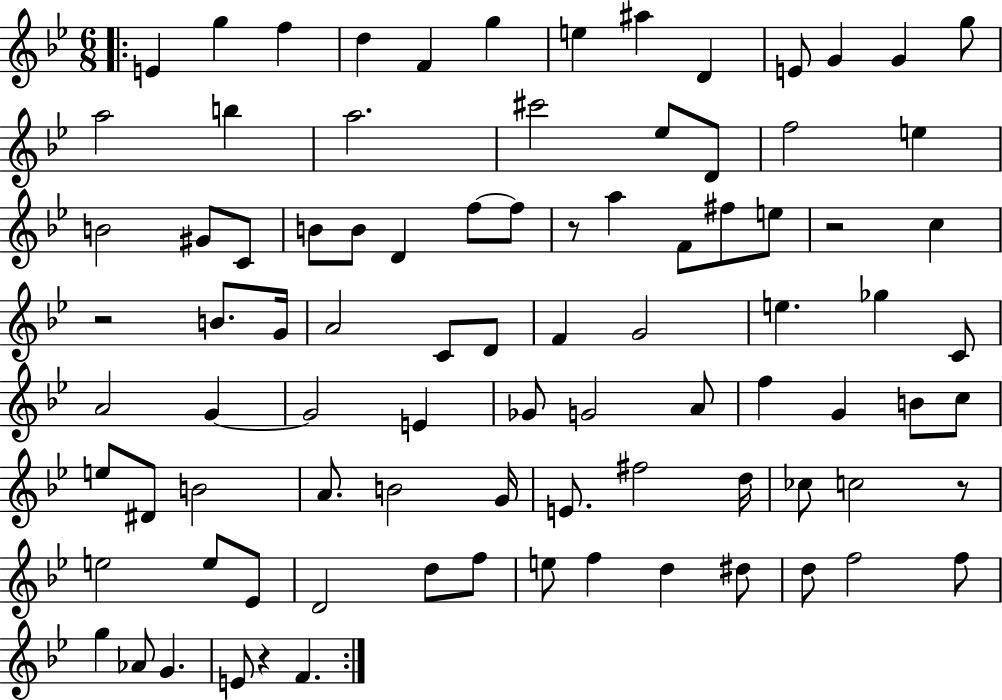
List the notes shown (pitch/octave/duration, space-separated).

E4/q G5/q F5/q D5/q F4/q G5/q E5/q A#5/q D4/q E4/e G4/q G4/q G5/e A5/h B5/q A5/h. C#6/h Eb5/e D4/e F5/h E5/q B4/h G#4/e C4/e B4/e B4/e D4/q F5/e F5/e R/e A5/q F4/e F#5/e E5/e R/h C5/q R/h B4/e. G4/s A4/h C4/e D4/e F4/q G4/h E5/q. Gb5/q C4/e A4/h G4/q G4/h E4/q Gb4/e G4/h A4/e F5/q G4/q B4/e C5/e E5/e D#4/e B4/h A4/e. B4/h G4/s E4/e. F#5/h D5/s Cb5/e C5/h R/e E5/h E5/e Eb4/e D4/h D5/e F5/e E5/e F5/q D5/q D#5/e D5/e F5/h F5/e G5/q Ab4/e G4/q. E4/e R/q F4/q.